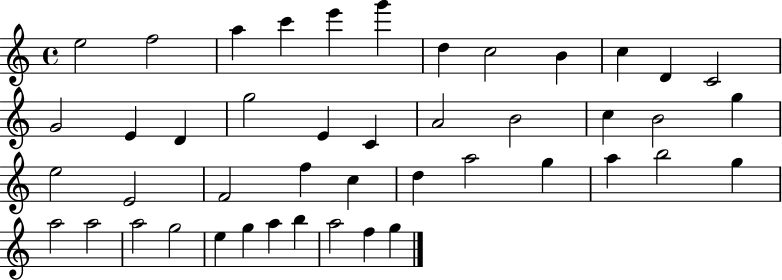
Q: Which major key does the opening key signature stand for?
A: C major